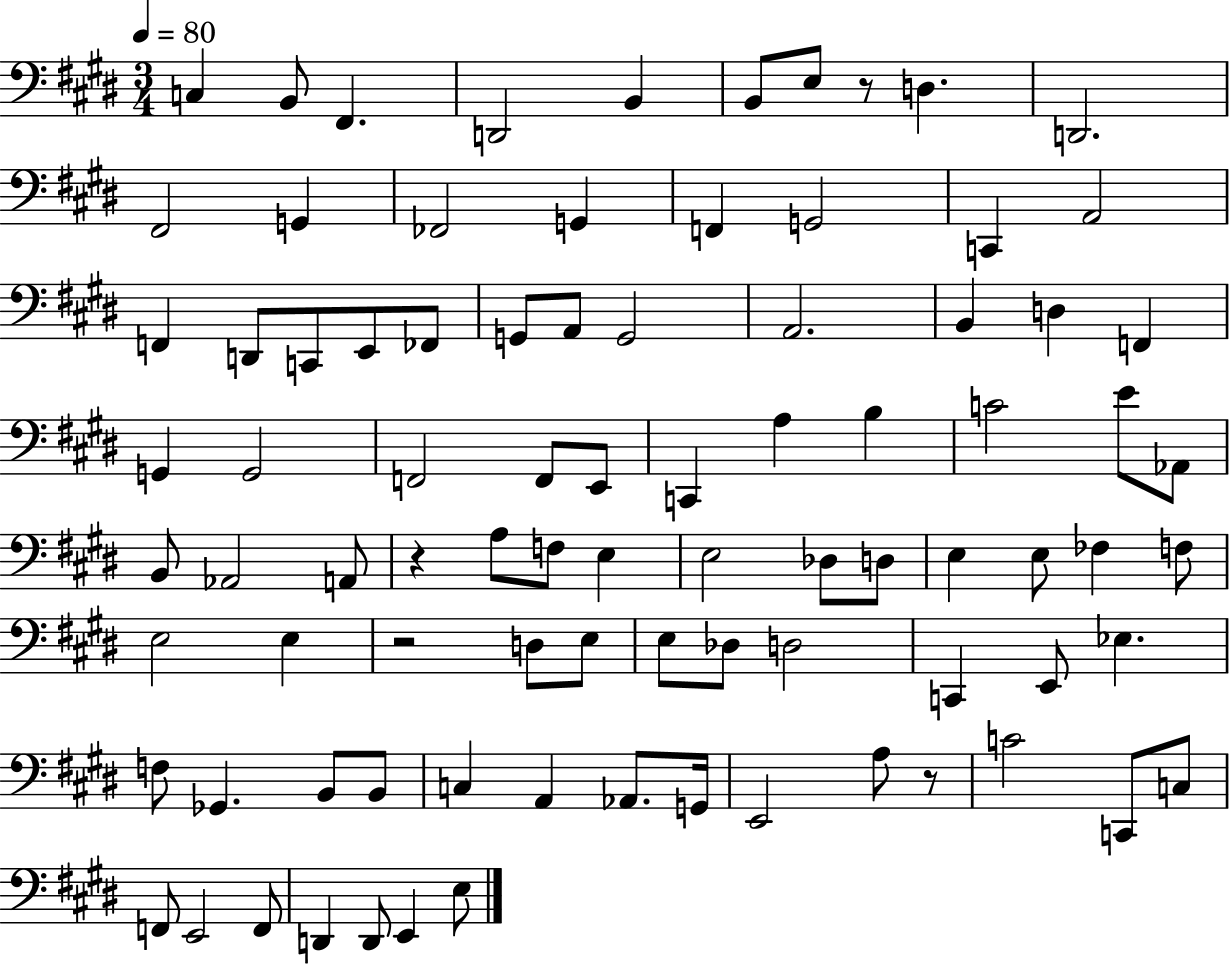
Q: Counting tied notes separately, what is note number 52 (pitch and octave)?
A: Fb3